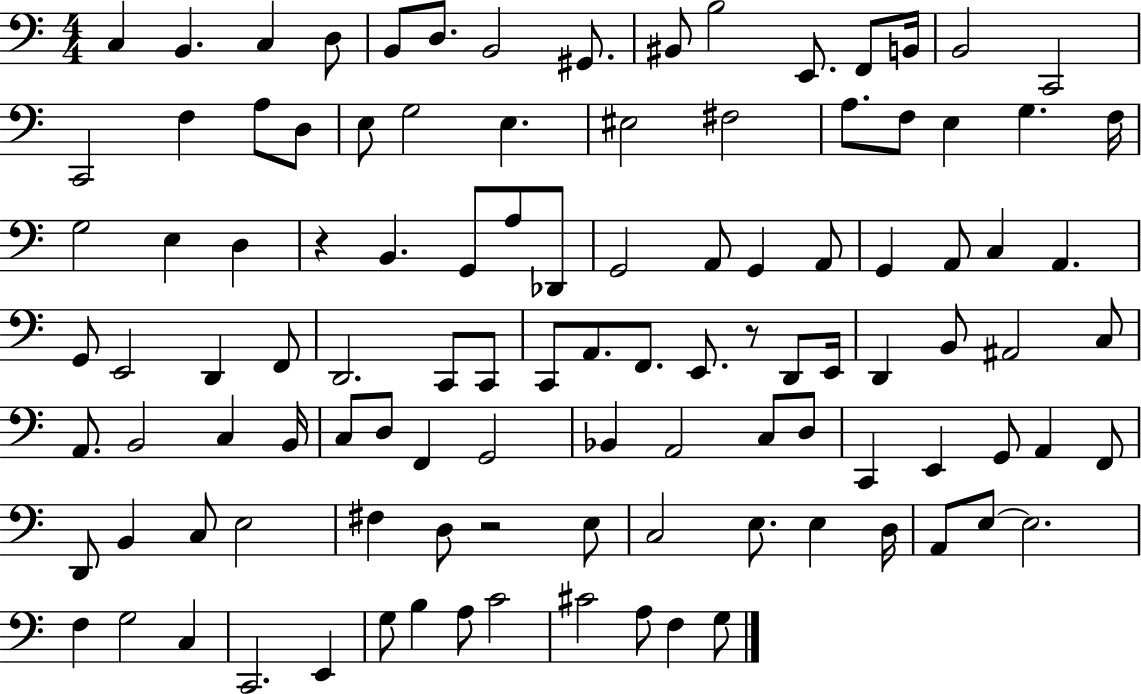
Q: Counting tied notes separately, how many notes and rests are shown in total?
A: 108